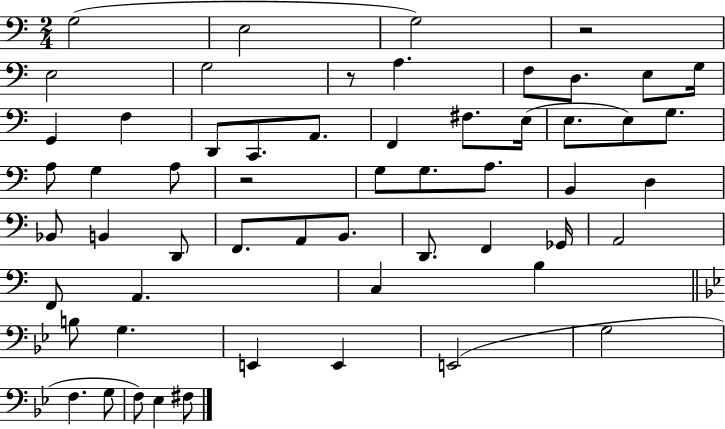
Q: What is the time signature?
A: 2/4